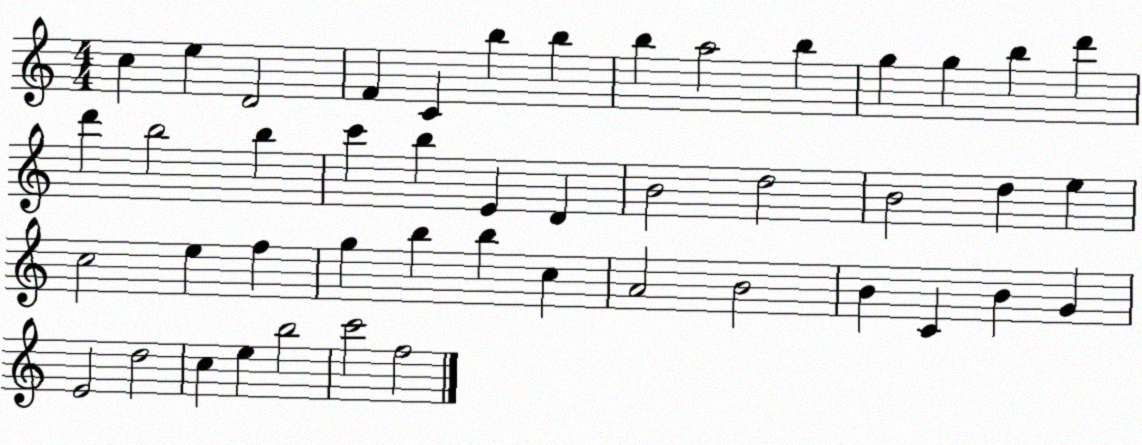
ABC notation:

X:1
T:
M:4/4
L:1/8
K:C
c2 e2 D4 | F2 C2 b2 b2 | b2 a4 b2 | g2 g2 b2 d'2 |
d'2 b4 b2 | c'2 b2 E2 D2 | B4 d4 | B4 d2 e2 |
c4 e2 f2 | g2 b2 b2 c2 | A4 B4 | B2 C2 B2 G2 |
E4 d4 | c2 e2 b4 | c'4 f4 |]